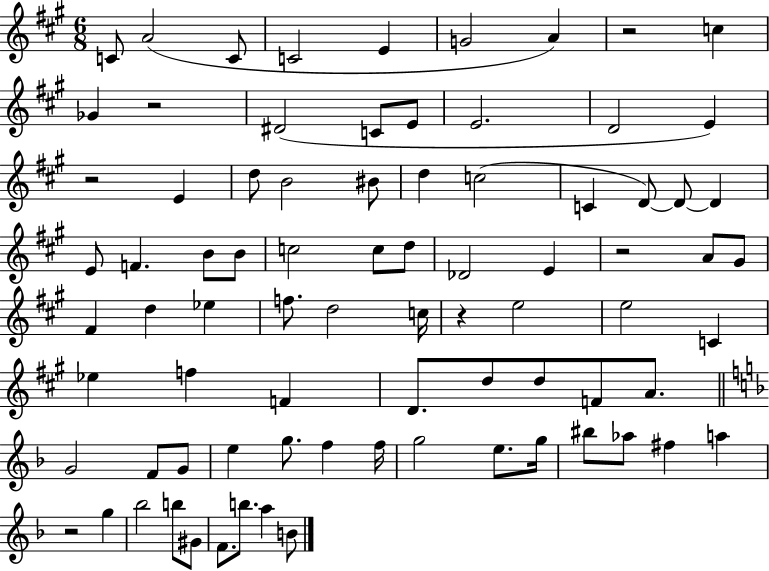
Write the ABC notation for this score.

X:1
T:
M:6/8
L:1/8
K:A
=C (A4 =C | =C4 E2 | =G4 A2) | z4 =c2 |
_G2 z4 | (^D4 =C E | E6 | D4 E2) |
z4 E2 | d B4 ^B | d2 (=c4 | =C2 D-) D- D2 |
E =F3 B B | =c4 =c d | _D4 E2 | z4 A G |
F2 d2 _e2 | =f3/2 d4 =c/2 | z2 e4 | e4 =C2 |
_e2 =f2 =F2 | D3/2 d d =F A3/2 ||
K:F
G4 F G | e2 g3/2 f2 f/2 | g4 e3/2 g/2 | ^b _a ^f2 =a2 |
z4 g2 | b4 =b ^G | F3/2 =b3/2 a2 =B |]